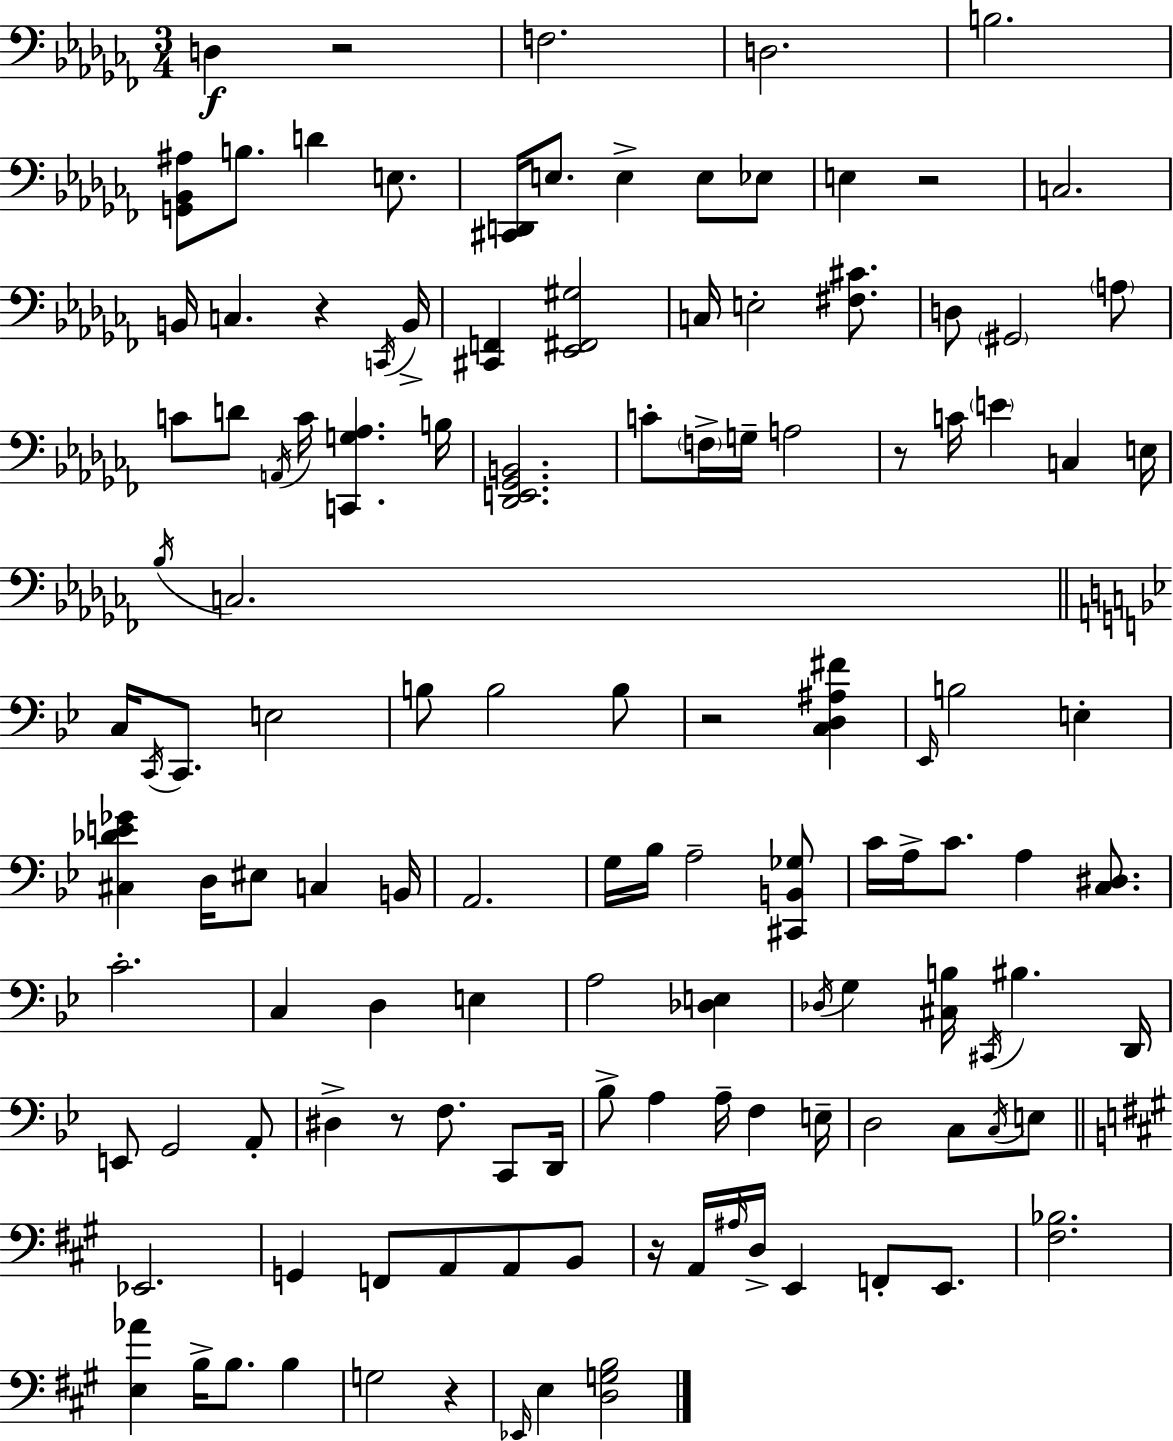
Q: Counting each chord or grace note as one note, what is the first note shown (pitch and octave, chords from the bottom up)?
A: D3